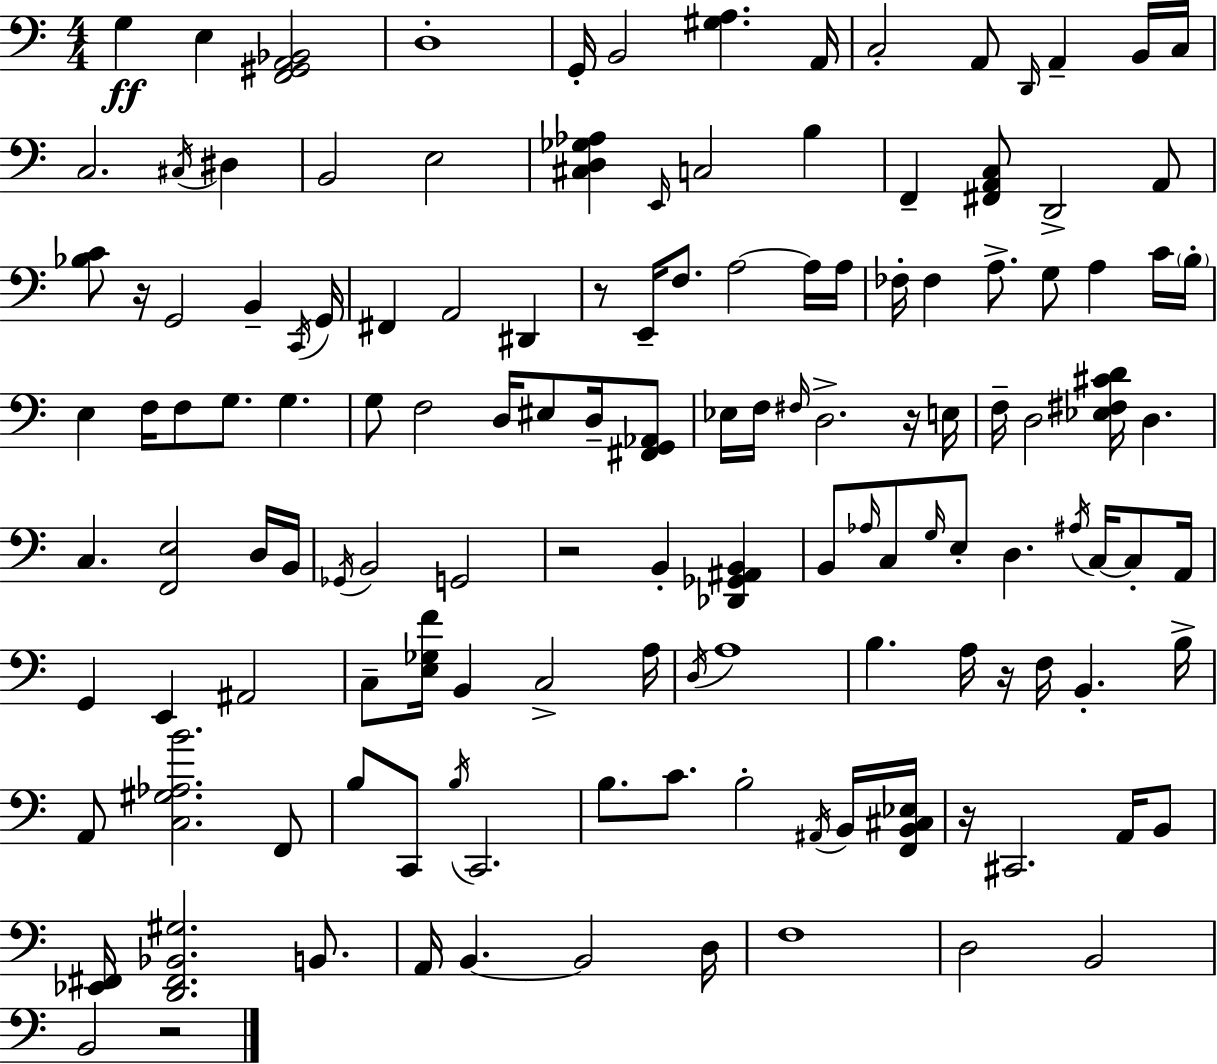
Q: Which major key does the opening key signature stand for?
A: C major